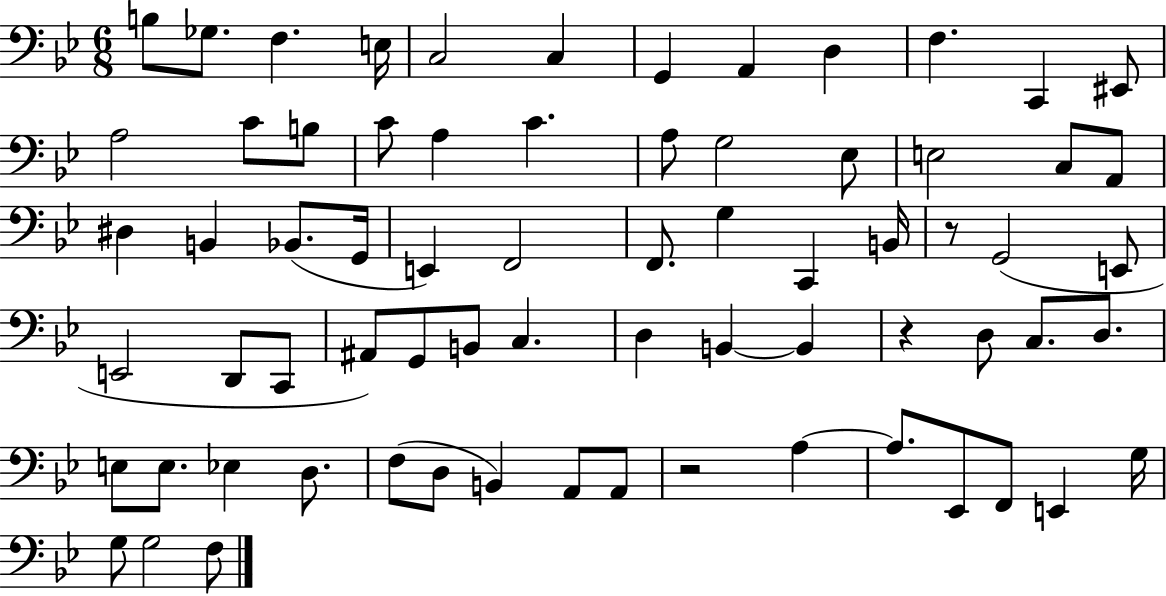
B3/e Gb3/e. F3/q. E3/s C3/h C3/q G2/q A2/q D3/q F3/q. C2/q E#2/e A3/h C4/e B3/e C4/e A3/q C4/q. A3/e G3/h Eb3/e E3/h C3/e A2/e D#3/q B2/q Bb2/e. G2/s E2/q F2/h F2/e. G3/q C2/q B2/s R/e G2/h E2/e E2/h D2/e C2/e A#2/e G2/e B2/e C3/q. D3/q B2/q B2/q R/q D3/e C3/e. D3/e. E3/e E3/e. Eb3/q D3/e. F3/e D3/e B2/q A2/e A2/e R/h A3/q A3/e. Eb2/e F2/e E2/q G3/s G3/e G3/h F3/e